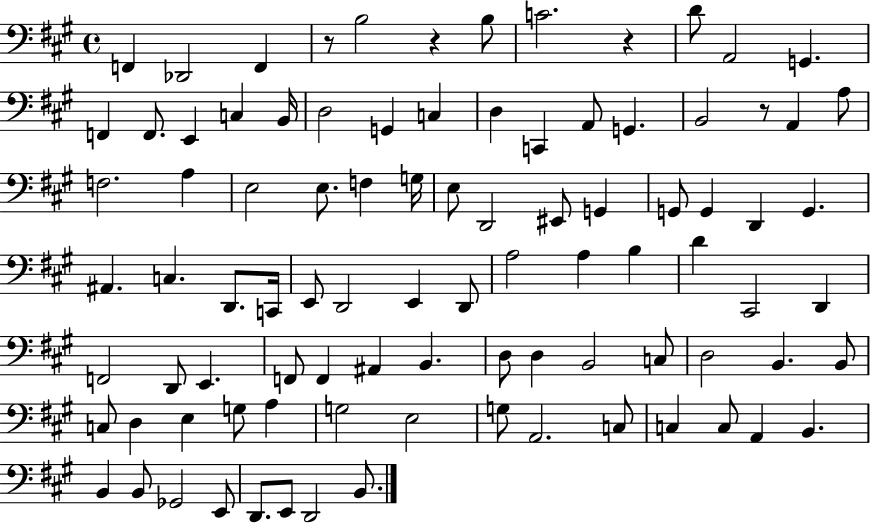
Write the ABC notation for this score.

X:1
T:
M:C
L:1/8
K:A clef=bass
=F,,2 _D,,4 =F,,2 | z B,4 z2 B, | =C6 z2 | D A,,4 =G,,3 |
=F,,2 =F,,3/2 E,,2 =C,2 B,,/2 | D,4 =G,,2 =C,2 | D,2 =C,,2 A,, =G,,3 | B,,4 z A,,2 A, |
=F,6 A,2 | E,4 E,3/2 =F,2 =G,/2 | E, D,,4 ^E,, =G,,2 | =G,, =G,,2 D,,2 =G,,3 |
^A,,3 =C,3 D,,3/2 =C,,/2 | E,, D,,4 E,,2 D,, | A,4 A,2 B,2 | D2 C,,4 D,,2 |
=F,,4 D,, E,,3 | =F,, =F,,2 ^A,,2 B,,3 | D, D,2 B,,4 =C, | D,4 B,,3 B,, |
=C, D,2 E,2 =G, A,2 | =G,4 E,4 | =G, A,,6 =C, | =C,2 =C, A,,2 B,,3 |
B,,2 B,, _G,,4 E,, | D,,3/2 E,, D,,4 B,,3/2 |]